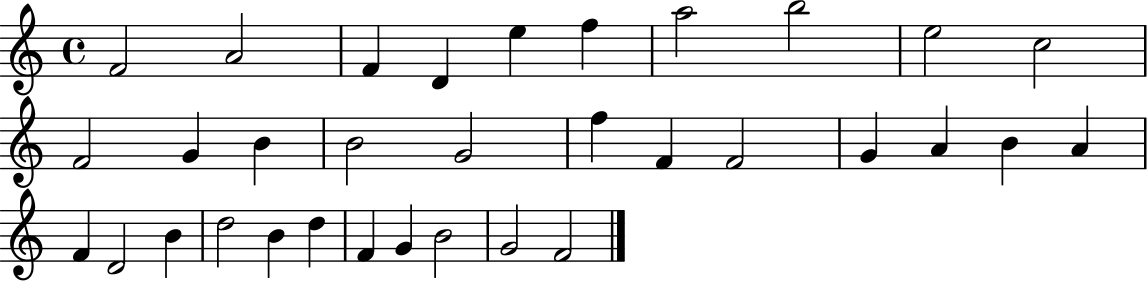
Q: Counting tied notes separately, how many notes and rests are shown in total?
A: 33